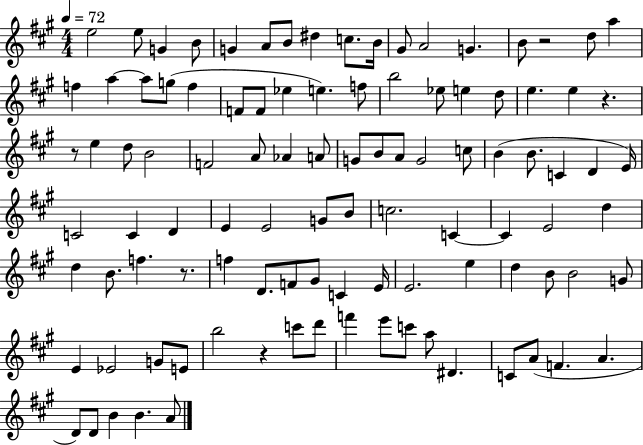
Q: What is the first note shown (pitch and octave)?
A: E5